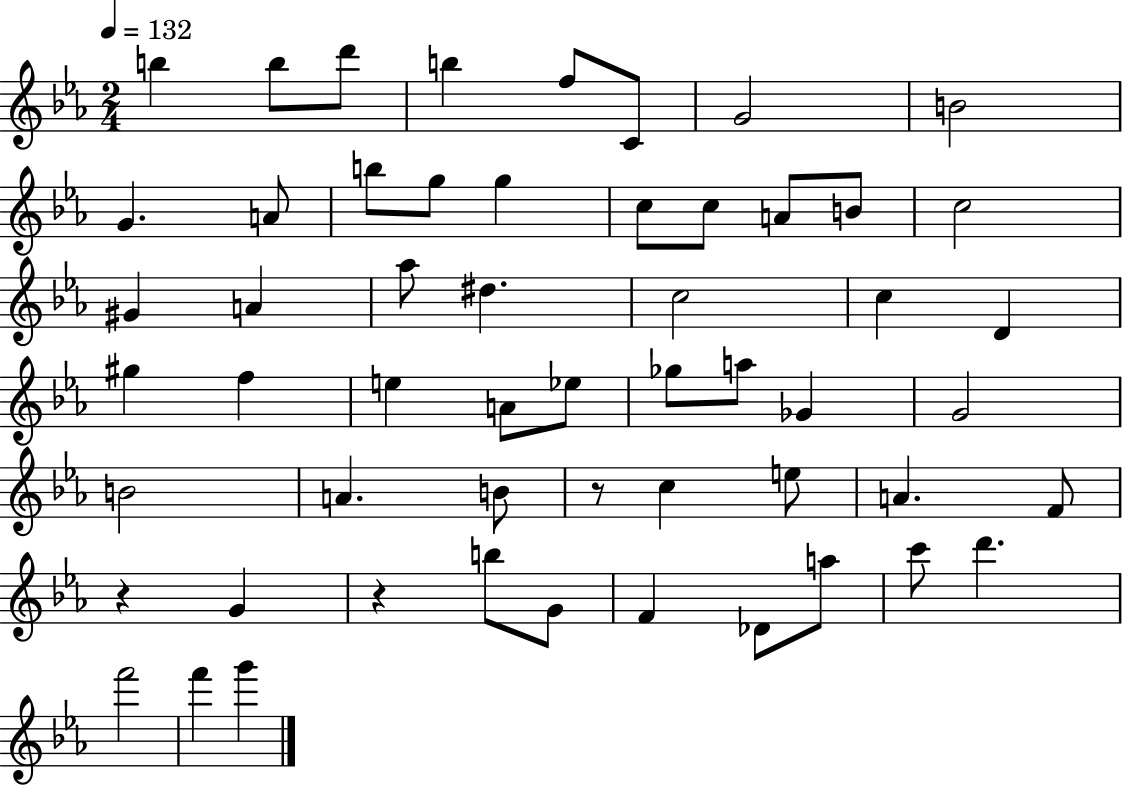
X:1
T:
M:2/4
L:1/8
Q:1/4=132
K:Eb
=b2 =b d' | =b2 f C | G4 | =B4 |
G3 =A | =b g g2 | c c =A =B | c4 |
^G2 =A2 | a ^d3 | c4 | c2 D2 |
^g2 f2 | =e2 =A _e | _g =a _G2 | G4 |
=B4 | =A3 =B | z c2 =e | =A3 F |
z2 G2 | z2 =b G | F2 _D =a | c' d'3 |
f'4 | f'2 g'2 |]